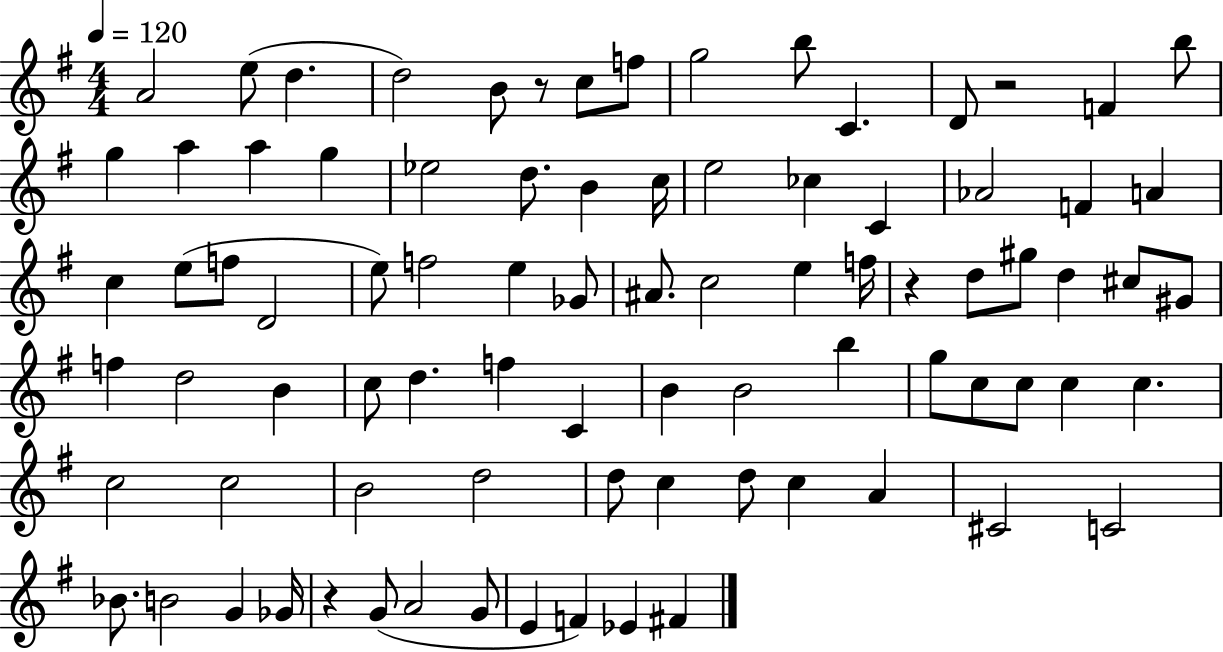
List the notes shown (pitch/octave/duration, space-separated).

A4/h E5/e D5/q. D5/h B4/e R/e C5/e F5/e G5/h B5/e C4/q. D4/e R/h F4/q B5/e G5/q A5/q A5/q G5/q Eb5/h D5/e. B4/q C5/s E5/h Cb5/q C4/q Ab4/h F4/q A4/q C5/q E5/e F5/e D4/h E5/e F5/h E5/q Gb4/e A#4/e. C5/h E5/q F5/s R/q D5/e G#5/e D5/q C#5/e G#4/e F5/q D5/h B4/q C5/e D5/q. F5/q C4/q B4/q B4/h B5/q G5/e C5/e C5/e C5/q C5/q. C5/h C5/h B4/h D5/h D5/e C5/q D5/e C5/q A4/q C#4/h C4/h Bb4/e. B4/h G4/q Gb4/s R/q G4/e A4/h G4/e E4/q F4/q Eb4/q F#4/q